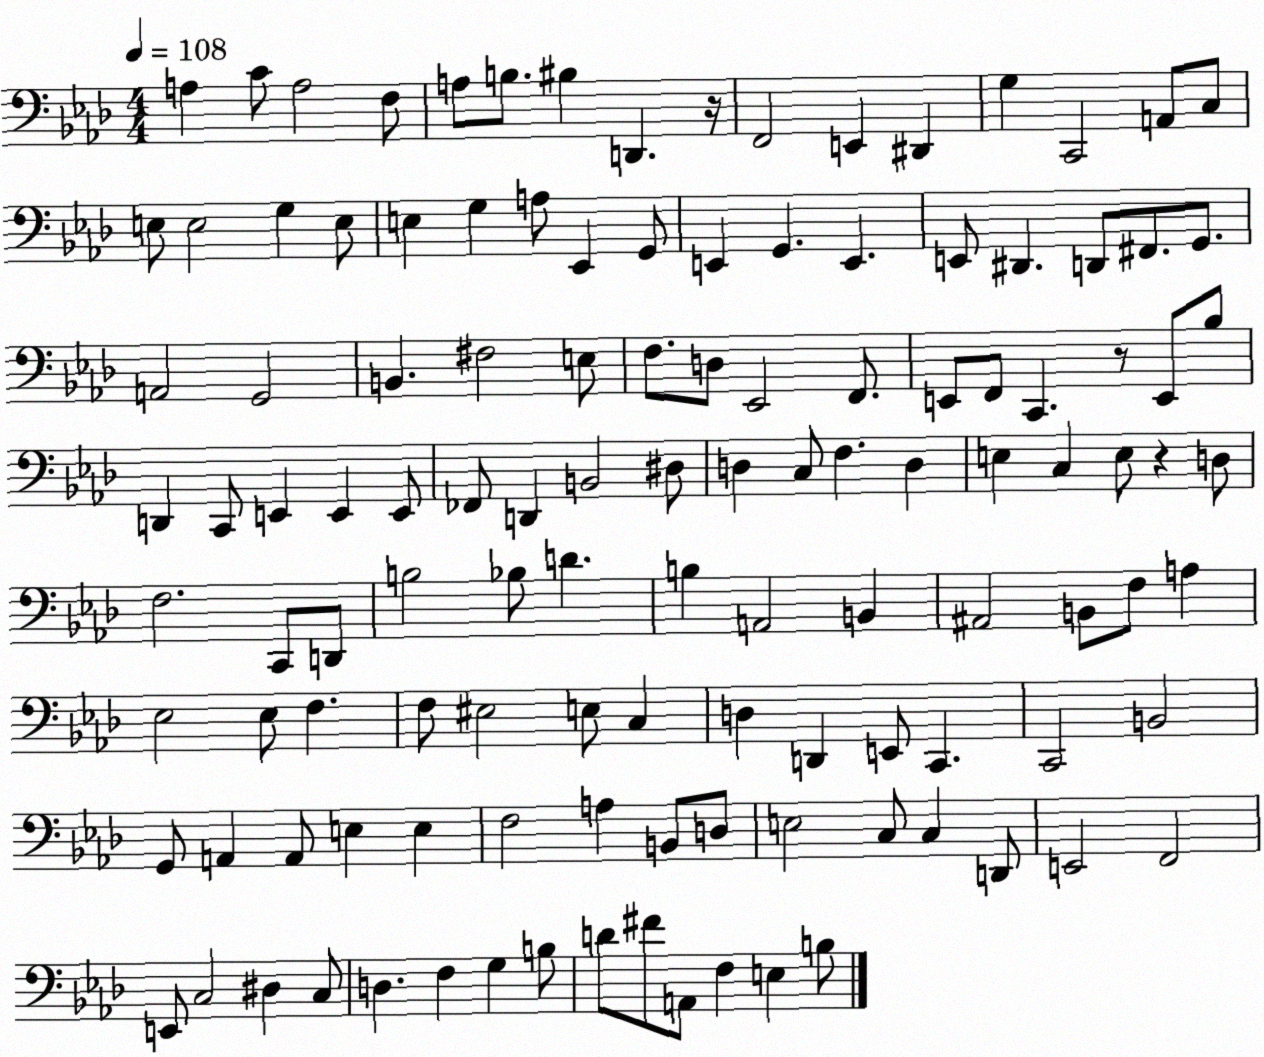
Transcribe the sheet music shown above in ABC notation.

X:1
T:
M:4/4
L:1/8
Q:1/4=108
K:Ab clef=bass
=A,2 C =A,4 F, | =A, =B,3/2 ^B,2 =D,,3 z/2 | F,,4 =E,,2 ^D,,2 | G,2 C,,4 =A,, C, |
=E, =E,4 G,2 =E, | =E,2 G,2 =A, _E,,2 G,, | =E,,2 G,,3 =E,,3 | =E,, ^D,,3 =D,, ^F,,3/2 G,,3/2 |
=A,,4 G,,4 | =B,,3 ^F,4 =E, | F,3/2 =D, E,,4 F,,3/2 | =E,, F,, C,,3 z =E,, B, |
=D,,2 C,, =E,,2 =E,,2 =E,, | _F,, =D,,2 =B,,4 ^D, | =D,2 C, F,3 =D,2 | =E,2 C,2 =E, z2 =D, |
F,6 C,, =D,, | =B,4 _B, =D3 | =B,2 =A,,4 =B,,2 | ^A,,4 =B,, F, =A,2 |
E,4 E, F,3 | F, ^E,4 =E, C,2 | =D,2 =D,,2 =E,, C,,3 | C,,4 =B,,4 |
G,, =A,,2 =A,, =E,2 =E,2 | F,4 =A,2 =B,, =D, | =E,4 C, C,2 =D,, | =E,,4 F,,4 |
=E,, C,4 ^D,2 C, | =D,3 F,2 G,2 =B, | =D ^F =A,, =F,2 =E,2 =B, |]